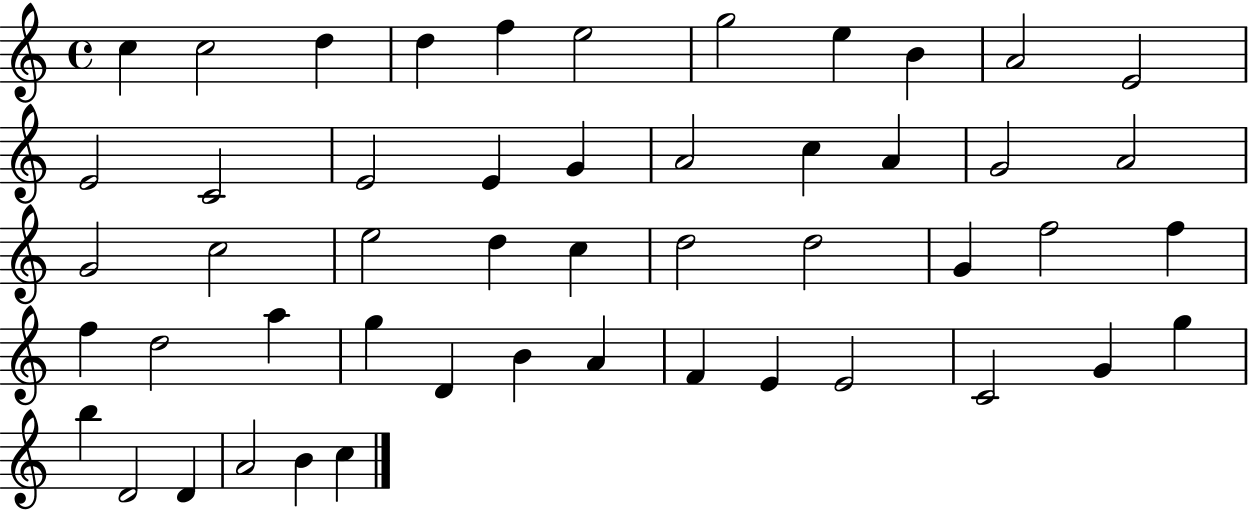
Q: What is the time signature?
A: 4/4